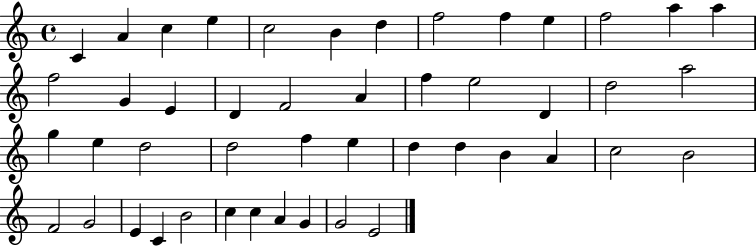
C4/q A4/q C5/q E5/q C5/h B4/q D5/q F5/h F5/q E5/q F5/h A5/q A5/q F5/h G4/q E4/q D4/q F4/h A4/q F5/q E5/h D4/q D5/h A5/h G5/q E5/q D5/h D5/h F5/q E5/q D5/q D5/q B4/q A4/q C5/h B4/h F4/h G4/h E4/q C4/q B4/h C5/q C5/q A4/q G4/q G4/h E4/h